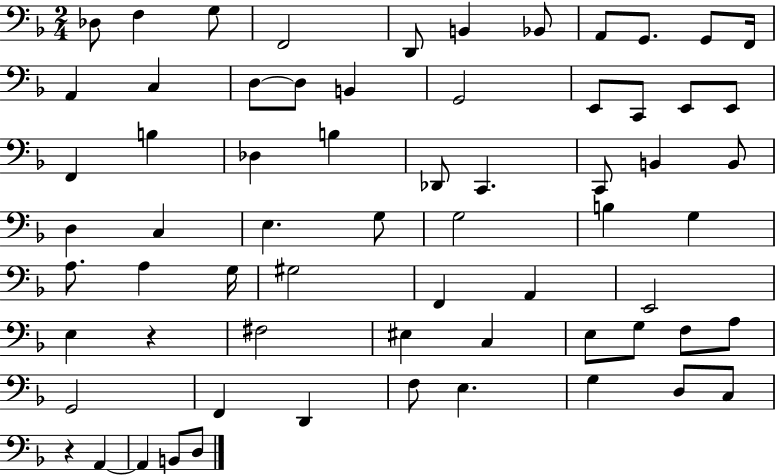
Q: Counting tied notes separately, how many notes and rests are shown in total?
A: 66